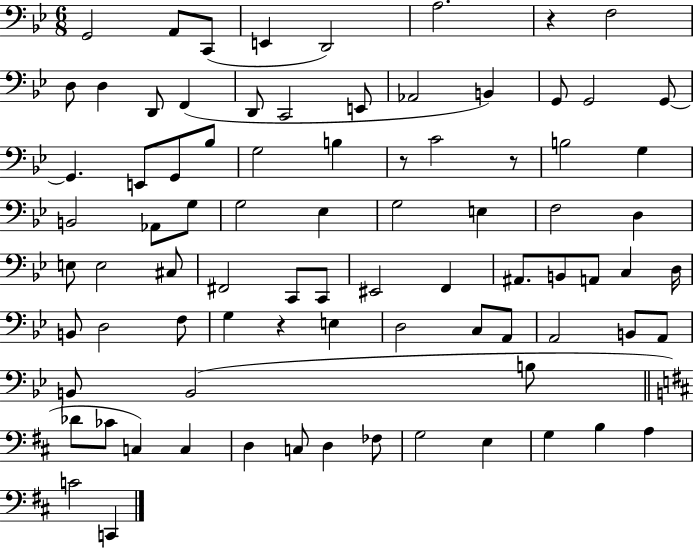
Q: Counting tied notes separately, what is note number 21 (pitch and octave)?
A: E2